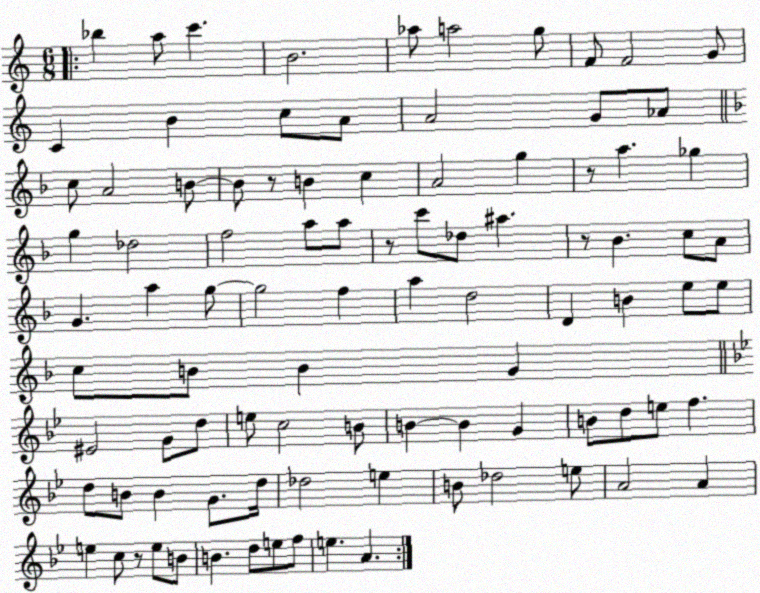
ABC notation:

X:1
T:
M:6/8
L:1/8
K:C
|: _b2 a c'3 | B6 | _a =a4 g | F F4 G |
C2 B2 c A | A4 G _A ||
K:Dm
c A4 =B- | =B z =B2 c2 | A4 g2 | z a3 _g2 |
g2 _d4 | f4 a a | z c' _d ^a3 | z B3 c A |
G3 a2 g- | g4 f2 | a2 d4 | D2 =B2 e e |
c =B =B2 G2 ||
K:Gm
^E4 G d | =e c4 =B | =B2- =B2 G2 | =B d =e f3 |
d =B =B2 G3/2 d/2 | _d4 =e2 | =B _d4 =e | A4 A2 |
=e2 c z =e =B | =B3 d =e f | =e3 A3 :|